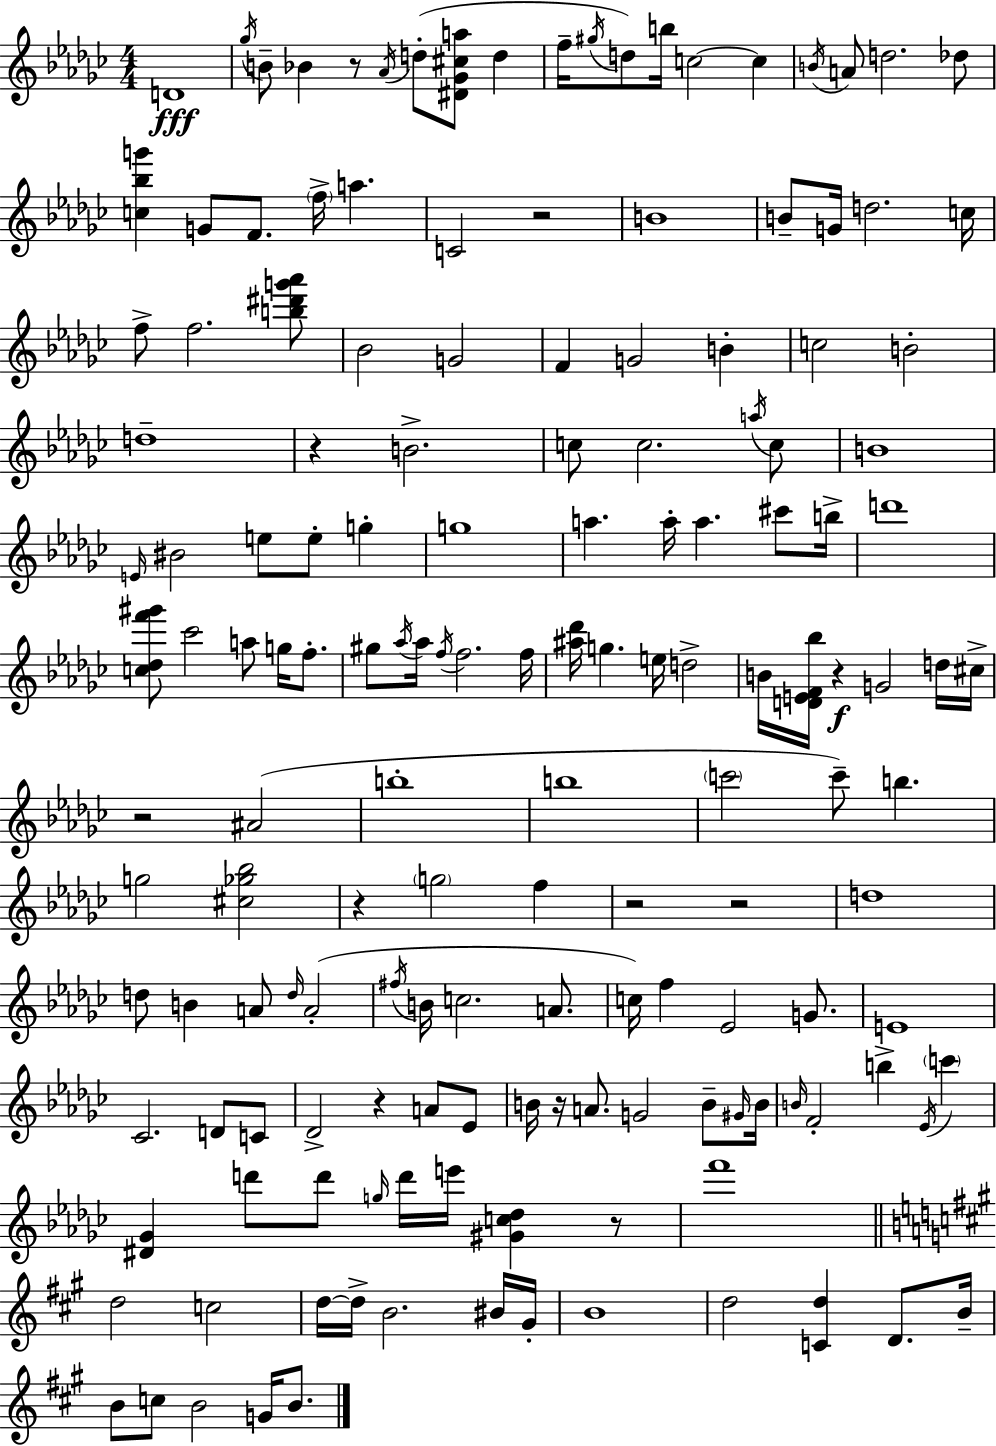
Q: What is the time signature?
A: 4/4